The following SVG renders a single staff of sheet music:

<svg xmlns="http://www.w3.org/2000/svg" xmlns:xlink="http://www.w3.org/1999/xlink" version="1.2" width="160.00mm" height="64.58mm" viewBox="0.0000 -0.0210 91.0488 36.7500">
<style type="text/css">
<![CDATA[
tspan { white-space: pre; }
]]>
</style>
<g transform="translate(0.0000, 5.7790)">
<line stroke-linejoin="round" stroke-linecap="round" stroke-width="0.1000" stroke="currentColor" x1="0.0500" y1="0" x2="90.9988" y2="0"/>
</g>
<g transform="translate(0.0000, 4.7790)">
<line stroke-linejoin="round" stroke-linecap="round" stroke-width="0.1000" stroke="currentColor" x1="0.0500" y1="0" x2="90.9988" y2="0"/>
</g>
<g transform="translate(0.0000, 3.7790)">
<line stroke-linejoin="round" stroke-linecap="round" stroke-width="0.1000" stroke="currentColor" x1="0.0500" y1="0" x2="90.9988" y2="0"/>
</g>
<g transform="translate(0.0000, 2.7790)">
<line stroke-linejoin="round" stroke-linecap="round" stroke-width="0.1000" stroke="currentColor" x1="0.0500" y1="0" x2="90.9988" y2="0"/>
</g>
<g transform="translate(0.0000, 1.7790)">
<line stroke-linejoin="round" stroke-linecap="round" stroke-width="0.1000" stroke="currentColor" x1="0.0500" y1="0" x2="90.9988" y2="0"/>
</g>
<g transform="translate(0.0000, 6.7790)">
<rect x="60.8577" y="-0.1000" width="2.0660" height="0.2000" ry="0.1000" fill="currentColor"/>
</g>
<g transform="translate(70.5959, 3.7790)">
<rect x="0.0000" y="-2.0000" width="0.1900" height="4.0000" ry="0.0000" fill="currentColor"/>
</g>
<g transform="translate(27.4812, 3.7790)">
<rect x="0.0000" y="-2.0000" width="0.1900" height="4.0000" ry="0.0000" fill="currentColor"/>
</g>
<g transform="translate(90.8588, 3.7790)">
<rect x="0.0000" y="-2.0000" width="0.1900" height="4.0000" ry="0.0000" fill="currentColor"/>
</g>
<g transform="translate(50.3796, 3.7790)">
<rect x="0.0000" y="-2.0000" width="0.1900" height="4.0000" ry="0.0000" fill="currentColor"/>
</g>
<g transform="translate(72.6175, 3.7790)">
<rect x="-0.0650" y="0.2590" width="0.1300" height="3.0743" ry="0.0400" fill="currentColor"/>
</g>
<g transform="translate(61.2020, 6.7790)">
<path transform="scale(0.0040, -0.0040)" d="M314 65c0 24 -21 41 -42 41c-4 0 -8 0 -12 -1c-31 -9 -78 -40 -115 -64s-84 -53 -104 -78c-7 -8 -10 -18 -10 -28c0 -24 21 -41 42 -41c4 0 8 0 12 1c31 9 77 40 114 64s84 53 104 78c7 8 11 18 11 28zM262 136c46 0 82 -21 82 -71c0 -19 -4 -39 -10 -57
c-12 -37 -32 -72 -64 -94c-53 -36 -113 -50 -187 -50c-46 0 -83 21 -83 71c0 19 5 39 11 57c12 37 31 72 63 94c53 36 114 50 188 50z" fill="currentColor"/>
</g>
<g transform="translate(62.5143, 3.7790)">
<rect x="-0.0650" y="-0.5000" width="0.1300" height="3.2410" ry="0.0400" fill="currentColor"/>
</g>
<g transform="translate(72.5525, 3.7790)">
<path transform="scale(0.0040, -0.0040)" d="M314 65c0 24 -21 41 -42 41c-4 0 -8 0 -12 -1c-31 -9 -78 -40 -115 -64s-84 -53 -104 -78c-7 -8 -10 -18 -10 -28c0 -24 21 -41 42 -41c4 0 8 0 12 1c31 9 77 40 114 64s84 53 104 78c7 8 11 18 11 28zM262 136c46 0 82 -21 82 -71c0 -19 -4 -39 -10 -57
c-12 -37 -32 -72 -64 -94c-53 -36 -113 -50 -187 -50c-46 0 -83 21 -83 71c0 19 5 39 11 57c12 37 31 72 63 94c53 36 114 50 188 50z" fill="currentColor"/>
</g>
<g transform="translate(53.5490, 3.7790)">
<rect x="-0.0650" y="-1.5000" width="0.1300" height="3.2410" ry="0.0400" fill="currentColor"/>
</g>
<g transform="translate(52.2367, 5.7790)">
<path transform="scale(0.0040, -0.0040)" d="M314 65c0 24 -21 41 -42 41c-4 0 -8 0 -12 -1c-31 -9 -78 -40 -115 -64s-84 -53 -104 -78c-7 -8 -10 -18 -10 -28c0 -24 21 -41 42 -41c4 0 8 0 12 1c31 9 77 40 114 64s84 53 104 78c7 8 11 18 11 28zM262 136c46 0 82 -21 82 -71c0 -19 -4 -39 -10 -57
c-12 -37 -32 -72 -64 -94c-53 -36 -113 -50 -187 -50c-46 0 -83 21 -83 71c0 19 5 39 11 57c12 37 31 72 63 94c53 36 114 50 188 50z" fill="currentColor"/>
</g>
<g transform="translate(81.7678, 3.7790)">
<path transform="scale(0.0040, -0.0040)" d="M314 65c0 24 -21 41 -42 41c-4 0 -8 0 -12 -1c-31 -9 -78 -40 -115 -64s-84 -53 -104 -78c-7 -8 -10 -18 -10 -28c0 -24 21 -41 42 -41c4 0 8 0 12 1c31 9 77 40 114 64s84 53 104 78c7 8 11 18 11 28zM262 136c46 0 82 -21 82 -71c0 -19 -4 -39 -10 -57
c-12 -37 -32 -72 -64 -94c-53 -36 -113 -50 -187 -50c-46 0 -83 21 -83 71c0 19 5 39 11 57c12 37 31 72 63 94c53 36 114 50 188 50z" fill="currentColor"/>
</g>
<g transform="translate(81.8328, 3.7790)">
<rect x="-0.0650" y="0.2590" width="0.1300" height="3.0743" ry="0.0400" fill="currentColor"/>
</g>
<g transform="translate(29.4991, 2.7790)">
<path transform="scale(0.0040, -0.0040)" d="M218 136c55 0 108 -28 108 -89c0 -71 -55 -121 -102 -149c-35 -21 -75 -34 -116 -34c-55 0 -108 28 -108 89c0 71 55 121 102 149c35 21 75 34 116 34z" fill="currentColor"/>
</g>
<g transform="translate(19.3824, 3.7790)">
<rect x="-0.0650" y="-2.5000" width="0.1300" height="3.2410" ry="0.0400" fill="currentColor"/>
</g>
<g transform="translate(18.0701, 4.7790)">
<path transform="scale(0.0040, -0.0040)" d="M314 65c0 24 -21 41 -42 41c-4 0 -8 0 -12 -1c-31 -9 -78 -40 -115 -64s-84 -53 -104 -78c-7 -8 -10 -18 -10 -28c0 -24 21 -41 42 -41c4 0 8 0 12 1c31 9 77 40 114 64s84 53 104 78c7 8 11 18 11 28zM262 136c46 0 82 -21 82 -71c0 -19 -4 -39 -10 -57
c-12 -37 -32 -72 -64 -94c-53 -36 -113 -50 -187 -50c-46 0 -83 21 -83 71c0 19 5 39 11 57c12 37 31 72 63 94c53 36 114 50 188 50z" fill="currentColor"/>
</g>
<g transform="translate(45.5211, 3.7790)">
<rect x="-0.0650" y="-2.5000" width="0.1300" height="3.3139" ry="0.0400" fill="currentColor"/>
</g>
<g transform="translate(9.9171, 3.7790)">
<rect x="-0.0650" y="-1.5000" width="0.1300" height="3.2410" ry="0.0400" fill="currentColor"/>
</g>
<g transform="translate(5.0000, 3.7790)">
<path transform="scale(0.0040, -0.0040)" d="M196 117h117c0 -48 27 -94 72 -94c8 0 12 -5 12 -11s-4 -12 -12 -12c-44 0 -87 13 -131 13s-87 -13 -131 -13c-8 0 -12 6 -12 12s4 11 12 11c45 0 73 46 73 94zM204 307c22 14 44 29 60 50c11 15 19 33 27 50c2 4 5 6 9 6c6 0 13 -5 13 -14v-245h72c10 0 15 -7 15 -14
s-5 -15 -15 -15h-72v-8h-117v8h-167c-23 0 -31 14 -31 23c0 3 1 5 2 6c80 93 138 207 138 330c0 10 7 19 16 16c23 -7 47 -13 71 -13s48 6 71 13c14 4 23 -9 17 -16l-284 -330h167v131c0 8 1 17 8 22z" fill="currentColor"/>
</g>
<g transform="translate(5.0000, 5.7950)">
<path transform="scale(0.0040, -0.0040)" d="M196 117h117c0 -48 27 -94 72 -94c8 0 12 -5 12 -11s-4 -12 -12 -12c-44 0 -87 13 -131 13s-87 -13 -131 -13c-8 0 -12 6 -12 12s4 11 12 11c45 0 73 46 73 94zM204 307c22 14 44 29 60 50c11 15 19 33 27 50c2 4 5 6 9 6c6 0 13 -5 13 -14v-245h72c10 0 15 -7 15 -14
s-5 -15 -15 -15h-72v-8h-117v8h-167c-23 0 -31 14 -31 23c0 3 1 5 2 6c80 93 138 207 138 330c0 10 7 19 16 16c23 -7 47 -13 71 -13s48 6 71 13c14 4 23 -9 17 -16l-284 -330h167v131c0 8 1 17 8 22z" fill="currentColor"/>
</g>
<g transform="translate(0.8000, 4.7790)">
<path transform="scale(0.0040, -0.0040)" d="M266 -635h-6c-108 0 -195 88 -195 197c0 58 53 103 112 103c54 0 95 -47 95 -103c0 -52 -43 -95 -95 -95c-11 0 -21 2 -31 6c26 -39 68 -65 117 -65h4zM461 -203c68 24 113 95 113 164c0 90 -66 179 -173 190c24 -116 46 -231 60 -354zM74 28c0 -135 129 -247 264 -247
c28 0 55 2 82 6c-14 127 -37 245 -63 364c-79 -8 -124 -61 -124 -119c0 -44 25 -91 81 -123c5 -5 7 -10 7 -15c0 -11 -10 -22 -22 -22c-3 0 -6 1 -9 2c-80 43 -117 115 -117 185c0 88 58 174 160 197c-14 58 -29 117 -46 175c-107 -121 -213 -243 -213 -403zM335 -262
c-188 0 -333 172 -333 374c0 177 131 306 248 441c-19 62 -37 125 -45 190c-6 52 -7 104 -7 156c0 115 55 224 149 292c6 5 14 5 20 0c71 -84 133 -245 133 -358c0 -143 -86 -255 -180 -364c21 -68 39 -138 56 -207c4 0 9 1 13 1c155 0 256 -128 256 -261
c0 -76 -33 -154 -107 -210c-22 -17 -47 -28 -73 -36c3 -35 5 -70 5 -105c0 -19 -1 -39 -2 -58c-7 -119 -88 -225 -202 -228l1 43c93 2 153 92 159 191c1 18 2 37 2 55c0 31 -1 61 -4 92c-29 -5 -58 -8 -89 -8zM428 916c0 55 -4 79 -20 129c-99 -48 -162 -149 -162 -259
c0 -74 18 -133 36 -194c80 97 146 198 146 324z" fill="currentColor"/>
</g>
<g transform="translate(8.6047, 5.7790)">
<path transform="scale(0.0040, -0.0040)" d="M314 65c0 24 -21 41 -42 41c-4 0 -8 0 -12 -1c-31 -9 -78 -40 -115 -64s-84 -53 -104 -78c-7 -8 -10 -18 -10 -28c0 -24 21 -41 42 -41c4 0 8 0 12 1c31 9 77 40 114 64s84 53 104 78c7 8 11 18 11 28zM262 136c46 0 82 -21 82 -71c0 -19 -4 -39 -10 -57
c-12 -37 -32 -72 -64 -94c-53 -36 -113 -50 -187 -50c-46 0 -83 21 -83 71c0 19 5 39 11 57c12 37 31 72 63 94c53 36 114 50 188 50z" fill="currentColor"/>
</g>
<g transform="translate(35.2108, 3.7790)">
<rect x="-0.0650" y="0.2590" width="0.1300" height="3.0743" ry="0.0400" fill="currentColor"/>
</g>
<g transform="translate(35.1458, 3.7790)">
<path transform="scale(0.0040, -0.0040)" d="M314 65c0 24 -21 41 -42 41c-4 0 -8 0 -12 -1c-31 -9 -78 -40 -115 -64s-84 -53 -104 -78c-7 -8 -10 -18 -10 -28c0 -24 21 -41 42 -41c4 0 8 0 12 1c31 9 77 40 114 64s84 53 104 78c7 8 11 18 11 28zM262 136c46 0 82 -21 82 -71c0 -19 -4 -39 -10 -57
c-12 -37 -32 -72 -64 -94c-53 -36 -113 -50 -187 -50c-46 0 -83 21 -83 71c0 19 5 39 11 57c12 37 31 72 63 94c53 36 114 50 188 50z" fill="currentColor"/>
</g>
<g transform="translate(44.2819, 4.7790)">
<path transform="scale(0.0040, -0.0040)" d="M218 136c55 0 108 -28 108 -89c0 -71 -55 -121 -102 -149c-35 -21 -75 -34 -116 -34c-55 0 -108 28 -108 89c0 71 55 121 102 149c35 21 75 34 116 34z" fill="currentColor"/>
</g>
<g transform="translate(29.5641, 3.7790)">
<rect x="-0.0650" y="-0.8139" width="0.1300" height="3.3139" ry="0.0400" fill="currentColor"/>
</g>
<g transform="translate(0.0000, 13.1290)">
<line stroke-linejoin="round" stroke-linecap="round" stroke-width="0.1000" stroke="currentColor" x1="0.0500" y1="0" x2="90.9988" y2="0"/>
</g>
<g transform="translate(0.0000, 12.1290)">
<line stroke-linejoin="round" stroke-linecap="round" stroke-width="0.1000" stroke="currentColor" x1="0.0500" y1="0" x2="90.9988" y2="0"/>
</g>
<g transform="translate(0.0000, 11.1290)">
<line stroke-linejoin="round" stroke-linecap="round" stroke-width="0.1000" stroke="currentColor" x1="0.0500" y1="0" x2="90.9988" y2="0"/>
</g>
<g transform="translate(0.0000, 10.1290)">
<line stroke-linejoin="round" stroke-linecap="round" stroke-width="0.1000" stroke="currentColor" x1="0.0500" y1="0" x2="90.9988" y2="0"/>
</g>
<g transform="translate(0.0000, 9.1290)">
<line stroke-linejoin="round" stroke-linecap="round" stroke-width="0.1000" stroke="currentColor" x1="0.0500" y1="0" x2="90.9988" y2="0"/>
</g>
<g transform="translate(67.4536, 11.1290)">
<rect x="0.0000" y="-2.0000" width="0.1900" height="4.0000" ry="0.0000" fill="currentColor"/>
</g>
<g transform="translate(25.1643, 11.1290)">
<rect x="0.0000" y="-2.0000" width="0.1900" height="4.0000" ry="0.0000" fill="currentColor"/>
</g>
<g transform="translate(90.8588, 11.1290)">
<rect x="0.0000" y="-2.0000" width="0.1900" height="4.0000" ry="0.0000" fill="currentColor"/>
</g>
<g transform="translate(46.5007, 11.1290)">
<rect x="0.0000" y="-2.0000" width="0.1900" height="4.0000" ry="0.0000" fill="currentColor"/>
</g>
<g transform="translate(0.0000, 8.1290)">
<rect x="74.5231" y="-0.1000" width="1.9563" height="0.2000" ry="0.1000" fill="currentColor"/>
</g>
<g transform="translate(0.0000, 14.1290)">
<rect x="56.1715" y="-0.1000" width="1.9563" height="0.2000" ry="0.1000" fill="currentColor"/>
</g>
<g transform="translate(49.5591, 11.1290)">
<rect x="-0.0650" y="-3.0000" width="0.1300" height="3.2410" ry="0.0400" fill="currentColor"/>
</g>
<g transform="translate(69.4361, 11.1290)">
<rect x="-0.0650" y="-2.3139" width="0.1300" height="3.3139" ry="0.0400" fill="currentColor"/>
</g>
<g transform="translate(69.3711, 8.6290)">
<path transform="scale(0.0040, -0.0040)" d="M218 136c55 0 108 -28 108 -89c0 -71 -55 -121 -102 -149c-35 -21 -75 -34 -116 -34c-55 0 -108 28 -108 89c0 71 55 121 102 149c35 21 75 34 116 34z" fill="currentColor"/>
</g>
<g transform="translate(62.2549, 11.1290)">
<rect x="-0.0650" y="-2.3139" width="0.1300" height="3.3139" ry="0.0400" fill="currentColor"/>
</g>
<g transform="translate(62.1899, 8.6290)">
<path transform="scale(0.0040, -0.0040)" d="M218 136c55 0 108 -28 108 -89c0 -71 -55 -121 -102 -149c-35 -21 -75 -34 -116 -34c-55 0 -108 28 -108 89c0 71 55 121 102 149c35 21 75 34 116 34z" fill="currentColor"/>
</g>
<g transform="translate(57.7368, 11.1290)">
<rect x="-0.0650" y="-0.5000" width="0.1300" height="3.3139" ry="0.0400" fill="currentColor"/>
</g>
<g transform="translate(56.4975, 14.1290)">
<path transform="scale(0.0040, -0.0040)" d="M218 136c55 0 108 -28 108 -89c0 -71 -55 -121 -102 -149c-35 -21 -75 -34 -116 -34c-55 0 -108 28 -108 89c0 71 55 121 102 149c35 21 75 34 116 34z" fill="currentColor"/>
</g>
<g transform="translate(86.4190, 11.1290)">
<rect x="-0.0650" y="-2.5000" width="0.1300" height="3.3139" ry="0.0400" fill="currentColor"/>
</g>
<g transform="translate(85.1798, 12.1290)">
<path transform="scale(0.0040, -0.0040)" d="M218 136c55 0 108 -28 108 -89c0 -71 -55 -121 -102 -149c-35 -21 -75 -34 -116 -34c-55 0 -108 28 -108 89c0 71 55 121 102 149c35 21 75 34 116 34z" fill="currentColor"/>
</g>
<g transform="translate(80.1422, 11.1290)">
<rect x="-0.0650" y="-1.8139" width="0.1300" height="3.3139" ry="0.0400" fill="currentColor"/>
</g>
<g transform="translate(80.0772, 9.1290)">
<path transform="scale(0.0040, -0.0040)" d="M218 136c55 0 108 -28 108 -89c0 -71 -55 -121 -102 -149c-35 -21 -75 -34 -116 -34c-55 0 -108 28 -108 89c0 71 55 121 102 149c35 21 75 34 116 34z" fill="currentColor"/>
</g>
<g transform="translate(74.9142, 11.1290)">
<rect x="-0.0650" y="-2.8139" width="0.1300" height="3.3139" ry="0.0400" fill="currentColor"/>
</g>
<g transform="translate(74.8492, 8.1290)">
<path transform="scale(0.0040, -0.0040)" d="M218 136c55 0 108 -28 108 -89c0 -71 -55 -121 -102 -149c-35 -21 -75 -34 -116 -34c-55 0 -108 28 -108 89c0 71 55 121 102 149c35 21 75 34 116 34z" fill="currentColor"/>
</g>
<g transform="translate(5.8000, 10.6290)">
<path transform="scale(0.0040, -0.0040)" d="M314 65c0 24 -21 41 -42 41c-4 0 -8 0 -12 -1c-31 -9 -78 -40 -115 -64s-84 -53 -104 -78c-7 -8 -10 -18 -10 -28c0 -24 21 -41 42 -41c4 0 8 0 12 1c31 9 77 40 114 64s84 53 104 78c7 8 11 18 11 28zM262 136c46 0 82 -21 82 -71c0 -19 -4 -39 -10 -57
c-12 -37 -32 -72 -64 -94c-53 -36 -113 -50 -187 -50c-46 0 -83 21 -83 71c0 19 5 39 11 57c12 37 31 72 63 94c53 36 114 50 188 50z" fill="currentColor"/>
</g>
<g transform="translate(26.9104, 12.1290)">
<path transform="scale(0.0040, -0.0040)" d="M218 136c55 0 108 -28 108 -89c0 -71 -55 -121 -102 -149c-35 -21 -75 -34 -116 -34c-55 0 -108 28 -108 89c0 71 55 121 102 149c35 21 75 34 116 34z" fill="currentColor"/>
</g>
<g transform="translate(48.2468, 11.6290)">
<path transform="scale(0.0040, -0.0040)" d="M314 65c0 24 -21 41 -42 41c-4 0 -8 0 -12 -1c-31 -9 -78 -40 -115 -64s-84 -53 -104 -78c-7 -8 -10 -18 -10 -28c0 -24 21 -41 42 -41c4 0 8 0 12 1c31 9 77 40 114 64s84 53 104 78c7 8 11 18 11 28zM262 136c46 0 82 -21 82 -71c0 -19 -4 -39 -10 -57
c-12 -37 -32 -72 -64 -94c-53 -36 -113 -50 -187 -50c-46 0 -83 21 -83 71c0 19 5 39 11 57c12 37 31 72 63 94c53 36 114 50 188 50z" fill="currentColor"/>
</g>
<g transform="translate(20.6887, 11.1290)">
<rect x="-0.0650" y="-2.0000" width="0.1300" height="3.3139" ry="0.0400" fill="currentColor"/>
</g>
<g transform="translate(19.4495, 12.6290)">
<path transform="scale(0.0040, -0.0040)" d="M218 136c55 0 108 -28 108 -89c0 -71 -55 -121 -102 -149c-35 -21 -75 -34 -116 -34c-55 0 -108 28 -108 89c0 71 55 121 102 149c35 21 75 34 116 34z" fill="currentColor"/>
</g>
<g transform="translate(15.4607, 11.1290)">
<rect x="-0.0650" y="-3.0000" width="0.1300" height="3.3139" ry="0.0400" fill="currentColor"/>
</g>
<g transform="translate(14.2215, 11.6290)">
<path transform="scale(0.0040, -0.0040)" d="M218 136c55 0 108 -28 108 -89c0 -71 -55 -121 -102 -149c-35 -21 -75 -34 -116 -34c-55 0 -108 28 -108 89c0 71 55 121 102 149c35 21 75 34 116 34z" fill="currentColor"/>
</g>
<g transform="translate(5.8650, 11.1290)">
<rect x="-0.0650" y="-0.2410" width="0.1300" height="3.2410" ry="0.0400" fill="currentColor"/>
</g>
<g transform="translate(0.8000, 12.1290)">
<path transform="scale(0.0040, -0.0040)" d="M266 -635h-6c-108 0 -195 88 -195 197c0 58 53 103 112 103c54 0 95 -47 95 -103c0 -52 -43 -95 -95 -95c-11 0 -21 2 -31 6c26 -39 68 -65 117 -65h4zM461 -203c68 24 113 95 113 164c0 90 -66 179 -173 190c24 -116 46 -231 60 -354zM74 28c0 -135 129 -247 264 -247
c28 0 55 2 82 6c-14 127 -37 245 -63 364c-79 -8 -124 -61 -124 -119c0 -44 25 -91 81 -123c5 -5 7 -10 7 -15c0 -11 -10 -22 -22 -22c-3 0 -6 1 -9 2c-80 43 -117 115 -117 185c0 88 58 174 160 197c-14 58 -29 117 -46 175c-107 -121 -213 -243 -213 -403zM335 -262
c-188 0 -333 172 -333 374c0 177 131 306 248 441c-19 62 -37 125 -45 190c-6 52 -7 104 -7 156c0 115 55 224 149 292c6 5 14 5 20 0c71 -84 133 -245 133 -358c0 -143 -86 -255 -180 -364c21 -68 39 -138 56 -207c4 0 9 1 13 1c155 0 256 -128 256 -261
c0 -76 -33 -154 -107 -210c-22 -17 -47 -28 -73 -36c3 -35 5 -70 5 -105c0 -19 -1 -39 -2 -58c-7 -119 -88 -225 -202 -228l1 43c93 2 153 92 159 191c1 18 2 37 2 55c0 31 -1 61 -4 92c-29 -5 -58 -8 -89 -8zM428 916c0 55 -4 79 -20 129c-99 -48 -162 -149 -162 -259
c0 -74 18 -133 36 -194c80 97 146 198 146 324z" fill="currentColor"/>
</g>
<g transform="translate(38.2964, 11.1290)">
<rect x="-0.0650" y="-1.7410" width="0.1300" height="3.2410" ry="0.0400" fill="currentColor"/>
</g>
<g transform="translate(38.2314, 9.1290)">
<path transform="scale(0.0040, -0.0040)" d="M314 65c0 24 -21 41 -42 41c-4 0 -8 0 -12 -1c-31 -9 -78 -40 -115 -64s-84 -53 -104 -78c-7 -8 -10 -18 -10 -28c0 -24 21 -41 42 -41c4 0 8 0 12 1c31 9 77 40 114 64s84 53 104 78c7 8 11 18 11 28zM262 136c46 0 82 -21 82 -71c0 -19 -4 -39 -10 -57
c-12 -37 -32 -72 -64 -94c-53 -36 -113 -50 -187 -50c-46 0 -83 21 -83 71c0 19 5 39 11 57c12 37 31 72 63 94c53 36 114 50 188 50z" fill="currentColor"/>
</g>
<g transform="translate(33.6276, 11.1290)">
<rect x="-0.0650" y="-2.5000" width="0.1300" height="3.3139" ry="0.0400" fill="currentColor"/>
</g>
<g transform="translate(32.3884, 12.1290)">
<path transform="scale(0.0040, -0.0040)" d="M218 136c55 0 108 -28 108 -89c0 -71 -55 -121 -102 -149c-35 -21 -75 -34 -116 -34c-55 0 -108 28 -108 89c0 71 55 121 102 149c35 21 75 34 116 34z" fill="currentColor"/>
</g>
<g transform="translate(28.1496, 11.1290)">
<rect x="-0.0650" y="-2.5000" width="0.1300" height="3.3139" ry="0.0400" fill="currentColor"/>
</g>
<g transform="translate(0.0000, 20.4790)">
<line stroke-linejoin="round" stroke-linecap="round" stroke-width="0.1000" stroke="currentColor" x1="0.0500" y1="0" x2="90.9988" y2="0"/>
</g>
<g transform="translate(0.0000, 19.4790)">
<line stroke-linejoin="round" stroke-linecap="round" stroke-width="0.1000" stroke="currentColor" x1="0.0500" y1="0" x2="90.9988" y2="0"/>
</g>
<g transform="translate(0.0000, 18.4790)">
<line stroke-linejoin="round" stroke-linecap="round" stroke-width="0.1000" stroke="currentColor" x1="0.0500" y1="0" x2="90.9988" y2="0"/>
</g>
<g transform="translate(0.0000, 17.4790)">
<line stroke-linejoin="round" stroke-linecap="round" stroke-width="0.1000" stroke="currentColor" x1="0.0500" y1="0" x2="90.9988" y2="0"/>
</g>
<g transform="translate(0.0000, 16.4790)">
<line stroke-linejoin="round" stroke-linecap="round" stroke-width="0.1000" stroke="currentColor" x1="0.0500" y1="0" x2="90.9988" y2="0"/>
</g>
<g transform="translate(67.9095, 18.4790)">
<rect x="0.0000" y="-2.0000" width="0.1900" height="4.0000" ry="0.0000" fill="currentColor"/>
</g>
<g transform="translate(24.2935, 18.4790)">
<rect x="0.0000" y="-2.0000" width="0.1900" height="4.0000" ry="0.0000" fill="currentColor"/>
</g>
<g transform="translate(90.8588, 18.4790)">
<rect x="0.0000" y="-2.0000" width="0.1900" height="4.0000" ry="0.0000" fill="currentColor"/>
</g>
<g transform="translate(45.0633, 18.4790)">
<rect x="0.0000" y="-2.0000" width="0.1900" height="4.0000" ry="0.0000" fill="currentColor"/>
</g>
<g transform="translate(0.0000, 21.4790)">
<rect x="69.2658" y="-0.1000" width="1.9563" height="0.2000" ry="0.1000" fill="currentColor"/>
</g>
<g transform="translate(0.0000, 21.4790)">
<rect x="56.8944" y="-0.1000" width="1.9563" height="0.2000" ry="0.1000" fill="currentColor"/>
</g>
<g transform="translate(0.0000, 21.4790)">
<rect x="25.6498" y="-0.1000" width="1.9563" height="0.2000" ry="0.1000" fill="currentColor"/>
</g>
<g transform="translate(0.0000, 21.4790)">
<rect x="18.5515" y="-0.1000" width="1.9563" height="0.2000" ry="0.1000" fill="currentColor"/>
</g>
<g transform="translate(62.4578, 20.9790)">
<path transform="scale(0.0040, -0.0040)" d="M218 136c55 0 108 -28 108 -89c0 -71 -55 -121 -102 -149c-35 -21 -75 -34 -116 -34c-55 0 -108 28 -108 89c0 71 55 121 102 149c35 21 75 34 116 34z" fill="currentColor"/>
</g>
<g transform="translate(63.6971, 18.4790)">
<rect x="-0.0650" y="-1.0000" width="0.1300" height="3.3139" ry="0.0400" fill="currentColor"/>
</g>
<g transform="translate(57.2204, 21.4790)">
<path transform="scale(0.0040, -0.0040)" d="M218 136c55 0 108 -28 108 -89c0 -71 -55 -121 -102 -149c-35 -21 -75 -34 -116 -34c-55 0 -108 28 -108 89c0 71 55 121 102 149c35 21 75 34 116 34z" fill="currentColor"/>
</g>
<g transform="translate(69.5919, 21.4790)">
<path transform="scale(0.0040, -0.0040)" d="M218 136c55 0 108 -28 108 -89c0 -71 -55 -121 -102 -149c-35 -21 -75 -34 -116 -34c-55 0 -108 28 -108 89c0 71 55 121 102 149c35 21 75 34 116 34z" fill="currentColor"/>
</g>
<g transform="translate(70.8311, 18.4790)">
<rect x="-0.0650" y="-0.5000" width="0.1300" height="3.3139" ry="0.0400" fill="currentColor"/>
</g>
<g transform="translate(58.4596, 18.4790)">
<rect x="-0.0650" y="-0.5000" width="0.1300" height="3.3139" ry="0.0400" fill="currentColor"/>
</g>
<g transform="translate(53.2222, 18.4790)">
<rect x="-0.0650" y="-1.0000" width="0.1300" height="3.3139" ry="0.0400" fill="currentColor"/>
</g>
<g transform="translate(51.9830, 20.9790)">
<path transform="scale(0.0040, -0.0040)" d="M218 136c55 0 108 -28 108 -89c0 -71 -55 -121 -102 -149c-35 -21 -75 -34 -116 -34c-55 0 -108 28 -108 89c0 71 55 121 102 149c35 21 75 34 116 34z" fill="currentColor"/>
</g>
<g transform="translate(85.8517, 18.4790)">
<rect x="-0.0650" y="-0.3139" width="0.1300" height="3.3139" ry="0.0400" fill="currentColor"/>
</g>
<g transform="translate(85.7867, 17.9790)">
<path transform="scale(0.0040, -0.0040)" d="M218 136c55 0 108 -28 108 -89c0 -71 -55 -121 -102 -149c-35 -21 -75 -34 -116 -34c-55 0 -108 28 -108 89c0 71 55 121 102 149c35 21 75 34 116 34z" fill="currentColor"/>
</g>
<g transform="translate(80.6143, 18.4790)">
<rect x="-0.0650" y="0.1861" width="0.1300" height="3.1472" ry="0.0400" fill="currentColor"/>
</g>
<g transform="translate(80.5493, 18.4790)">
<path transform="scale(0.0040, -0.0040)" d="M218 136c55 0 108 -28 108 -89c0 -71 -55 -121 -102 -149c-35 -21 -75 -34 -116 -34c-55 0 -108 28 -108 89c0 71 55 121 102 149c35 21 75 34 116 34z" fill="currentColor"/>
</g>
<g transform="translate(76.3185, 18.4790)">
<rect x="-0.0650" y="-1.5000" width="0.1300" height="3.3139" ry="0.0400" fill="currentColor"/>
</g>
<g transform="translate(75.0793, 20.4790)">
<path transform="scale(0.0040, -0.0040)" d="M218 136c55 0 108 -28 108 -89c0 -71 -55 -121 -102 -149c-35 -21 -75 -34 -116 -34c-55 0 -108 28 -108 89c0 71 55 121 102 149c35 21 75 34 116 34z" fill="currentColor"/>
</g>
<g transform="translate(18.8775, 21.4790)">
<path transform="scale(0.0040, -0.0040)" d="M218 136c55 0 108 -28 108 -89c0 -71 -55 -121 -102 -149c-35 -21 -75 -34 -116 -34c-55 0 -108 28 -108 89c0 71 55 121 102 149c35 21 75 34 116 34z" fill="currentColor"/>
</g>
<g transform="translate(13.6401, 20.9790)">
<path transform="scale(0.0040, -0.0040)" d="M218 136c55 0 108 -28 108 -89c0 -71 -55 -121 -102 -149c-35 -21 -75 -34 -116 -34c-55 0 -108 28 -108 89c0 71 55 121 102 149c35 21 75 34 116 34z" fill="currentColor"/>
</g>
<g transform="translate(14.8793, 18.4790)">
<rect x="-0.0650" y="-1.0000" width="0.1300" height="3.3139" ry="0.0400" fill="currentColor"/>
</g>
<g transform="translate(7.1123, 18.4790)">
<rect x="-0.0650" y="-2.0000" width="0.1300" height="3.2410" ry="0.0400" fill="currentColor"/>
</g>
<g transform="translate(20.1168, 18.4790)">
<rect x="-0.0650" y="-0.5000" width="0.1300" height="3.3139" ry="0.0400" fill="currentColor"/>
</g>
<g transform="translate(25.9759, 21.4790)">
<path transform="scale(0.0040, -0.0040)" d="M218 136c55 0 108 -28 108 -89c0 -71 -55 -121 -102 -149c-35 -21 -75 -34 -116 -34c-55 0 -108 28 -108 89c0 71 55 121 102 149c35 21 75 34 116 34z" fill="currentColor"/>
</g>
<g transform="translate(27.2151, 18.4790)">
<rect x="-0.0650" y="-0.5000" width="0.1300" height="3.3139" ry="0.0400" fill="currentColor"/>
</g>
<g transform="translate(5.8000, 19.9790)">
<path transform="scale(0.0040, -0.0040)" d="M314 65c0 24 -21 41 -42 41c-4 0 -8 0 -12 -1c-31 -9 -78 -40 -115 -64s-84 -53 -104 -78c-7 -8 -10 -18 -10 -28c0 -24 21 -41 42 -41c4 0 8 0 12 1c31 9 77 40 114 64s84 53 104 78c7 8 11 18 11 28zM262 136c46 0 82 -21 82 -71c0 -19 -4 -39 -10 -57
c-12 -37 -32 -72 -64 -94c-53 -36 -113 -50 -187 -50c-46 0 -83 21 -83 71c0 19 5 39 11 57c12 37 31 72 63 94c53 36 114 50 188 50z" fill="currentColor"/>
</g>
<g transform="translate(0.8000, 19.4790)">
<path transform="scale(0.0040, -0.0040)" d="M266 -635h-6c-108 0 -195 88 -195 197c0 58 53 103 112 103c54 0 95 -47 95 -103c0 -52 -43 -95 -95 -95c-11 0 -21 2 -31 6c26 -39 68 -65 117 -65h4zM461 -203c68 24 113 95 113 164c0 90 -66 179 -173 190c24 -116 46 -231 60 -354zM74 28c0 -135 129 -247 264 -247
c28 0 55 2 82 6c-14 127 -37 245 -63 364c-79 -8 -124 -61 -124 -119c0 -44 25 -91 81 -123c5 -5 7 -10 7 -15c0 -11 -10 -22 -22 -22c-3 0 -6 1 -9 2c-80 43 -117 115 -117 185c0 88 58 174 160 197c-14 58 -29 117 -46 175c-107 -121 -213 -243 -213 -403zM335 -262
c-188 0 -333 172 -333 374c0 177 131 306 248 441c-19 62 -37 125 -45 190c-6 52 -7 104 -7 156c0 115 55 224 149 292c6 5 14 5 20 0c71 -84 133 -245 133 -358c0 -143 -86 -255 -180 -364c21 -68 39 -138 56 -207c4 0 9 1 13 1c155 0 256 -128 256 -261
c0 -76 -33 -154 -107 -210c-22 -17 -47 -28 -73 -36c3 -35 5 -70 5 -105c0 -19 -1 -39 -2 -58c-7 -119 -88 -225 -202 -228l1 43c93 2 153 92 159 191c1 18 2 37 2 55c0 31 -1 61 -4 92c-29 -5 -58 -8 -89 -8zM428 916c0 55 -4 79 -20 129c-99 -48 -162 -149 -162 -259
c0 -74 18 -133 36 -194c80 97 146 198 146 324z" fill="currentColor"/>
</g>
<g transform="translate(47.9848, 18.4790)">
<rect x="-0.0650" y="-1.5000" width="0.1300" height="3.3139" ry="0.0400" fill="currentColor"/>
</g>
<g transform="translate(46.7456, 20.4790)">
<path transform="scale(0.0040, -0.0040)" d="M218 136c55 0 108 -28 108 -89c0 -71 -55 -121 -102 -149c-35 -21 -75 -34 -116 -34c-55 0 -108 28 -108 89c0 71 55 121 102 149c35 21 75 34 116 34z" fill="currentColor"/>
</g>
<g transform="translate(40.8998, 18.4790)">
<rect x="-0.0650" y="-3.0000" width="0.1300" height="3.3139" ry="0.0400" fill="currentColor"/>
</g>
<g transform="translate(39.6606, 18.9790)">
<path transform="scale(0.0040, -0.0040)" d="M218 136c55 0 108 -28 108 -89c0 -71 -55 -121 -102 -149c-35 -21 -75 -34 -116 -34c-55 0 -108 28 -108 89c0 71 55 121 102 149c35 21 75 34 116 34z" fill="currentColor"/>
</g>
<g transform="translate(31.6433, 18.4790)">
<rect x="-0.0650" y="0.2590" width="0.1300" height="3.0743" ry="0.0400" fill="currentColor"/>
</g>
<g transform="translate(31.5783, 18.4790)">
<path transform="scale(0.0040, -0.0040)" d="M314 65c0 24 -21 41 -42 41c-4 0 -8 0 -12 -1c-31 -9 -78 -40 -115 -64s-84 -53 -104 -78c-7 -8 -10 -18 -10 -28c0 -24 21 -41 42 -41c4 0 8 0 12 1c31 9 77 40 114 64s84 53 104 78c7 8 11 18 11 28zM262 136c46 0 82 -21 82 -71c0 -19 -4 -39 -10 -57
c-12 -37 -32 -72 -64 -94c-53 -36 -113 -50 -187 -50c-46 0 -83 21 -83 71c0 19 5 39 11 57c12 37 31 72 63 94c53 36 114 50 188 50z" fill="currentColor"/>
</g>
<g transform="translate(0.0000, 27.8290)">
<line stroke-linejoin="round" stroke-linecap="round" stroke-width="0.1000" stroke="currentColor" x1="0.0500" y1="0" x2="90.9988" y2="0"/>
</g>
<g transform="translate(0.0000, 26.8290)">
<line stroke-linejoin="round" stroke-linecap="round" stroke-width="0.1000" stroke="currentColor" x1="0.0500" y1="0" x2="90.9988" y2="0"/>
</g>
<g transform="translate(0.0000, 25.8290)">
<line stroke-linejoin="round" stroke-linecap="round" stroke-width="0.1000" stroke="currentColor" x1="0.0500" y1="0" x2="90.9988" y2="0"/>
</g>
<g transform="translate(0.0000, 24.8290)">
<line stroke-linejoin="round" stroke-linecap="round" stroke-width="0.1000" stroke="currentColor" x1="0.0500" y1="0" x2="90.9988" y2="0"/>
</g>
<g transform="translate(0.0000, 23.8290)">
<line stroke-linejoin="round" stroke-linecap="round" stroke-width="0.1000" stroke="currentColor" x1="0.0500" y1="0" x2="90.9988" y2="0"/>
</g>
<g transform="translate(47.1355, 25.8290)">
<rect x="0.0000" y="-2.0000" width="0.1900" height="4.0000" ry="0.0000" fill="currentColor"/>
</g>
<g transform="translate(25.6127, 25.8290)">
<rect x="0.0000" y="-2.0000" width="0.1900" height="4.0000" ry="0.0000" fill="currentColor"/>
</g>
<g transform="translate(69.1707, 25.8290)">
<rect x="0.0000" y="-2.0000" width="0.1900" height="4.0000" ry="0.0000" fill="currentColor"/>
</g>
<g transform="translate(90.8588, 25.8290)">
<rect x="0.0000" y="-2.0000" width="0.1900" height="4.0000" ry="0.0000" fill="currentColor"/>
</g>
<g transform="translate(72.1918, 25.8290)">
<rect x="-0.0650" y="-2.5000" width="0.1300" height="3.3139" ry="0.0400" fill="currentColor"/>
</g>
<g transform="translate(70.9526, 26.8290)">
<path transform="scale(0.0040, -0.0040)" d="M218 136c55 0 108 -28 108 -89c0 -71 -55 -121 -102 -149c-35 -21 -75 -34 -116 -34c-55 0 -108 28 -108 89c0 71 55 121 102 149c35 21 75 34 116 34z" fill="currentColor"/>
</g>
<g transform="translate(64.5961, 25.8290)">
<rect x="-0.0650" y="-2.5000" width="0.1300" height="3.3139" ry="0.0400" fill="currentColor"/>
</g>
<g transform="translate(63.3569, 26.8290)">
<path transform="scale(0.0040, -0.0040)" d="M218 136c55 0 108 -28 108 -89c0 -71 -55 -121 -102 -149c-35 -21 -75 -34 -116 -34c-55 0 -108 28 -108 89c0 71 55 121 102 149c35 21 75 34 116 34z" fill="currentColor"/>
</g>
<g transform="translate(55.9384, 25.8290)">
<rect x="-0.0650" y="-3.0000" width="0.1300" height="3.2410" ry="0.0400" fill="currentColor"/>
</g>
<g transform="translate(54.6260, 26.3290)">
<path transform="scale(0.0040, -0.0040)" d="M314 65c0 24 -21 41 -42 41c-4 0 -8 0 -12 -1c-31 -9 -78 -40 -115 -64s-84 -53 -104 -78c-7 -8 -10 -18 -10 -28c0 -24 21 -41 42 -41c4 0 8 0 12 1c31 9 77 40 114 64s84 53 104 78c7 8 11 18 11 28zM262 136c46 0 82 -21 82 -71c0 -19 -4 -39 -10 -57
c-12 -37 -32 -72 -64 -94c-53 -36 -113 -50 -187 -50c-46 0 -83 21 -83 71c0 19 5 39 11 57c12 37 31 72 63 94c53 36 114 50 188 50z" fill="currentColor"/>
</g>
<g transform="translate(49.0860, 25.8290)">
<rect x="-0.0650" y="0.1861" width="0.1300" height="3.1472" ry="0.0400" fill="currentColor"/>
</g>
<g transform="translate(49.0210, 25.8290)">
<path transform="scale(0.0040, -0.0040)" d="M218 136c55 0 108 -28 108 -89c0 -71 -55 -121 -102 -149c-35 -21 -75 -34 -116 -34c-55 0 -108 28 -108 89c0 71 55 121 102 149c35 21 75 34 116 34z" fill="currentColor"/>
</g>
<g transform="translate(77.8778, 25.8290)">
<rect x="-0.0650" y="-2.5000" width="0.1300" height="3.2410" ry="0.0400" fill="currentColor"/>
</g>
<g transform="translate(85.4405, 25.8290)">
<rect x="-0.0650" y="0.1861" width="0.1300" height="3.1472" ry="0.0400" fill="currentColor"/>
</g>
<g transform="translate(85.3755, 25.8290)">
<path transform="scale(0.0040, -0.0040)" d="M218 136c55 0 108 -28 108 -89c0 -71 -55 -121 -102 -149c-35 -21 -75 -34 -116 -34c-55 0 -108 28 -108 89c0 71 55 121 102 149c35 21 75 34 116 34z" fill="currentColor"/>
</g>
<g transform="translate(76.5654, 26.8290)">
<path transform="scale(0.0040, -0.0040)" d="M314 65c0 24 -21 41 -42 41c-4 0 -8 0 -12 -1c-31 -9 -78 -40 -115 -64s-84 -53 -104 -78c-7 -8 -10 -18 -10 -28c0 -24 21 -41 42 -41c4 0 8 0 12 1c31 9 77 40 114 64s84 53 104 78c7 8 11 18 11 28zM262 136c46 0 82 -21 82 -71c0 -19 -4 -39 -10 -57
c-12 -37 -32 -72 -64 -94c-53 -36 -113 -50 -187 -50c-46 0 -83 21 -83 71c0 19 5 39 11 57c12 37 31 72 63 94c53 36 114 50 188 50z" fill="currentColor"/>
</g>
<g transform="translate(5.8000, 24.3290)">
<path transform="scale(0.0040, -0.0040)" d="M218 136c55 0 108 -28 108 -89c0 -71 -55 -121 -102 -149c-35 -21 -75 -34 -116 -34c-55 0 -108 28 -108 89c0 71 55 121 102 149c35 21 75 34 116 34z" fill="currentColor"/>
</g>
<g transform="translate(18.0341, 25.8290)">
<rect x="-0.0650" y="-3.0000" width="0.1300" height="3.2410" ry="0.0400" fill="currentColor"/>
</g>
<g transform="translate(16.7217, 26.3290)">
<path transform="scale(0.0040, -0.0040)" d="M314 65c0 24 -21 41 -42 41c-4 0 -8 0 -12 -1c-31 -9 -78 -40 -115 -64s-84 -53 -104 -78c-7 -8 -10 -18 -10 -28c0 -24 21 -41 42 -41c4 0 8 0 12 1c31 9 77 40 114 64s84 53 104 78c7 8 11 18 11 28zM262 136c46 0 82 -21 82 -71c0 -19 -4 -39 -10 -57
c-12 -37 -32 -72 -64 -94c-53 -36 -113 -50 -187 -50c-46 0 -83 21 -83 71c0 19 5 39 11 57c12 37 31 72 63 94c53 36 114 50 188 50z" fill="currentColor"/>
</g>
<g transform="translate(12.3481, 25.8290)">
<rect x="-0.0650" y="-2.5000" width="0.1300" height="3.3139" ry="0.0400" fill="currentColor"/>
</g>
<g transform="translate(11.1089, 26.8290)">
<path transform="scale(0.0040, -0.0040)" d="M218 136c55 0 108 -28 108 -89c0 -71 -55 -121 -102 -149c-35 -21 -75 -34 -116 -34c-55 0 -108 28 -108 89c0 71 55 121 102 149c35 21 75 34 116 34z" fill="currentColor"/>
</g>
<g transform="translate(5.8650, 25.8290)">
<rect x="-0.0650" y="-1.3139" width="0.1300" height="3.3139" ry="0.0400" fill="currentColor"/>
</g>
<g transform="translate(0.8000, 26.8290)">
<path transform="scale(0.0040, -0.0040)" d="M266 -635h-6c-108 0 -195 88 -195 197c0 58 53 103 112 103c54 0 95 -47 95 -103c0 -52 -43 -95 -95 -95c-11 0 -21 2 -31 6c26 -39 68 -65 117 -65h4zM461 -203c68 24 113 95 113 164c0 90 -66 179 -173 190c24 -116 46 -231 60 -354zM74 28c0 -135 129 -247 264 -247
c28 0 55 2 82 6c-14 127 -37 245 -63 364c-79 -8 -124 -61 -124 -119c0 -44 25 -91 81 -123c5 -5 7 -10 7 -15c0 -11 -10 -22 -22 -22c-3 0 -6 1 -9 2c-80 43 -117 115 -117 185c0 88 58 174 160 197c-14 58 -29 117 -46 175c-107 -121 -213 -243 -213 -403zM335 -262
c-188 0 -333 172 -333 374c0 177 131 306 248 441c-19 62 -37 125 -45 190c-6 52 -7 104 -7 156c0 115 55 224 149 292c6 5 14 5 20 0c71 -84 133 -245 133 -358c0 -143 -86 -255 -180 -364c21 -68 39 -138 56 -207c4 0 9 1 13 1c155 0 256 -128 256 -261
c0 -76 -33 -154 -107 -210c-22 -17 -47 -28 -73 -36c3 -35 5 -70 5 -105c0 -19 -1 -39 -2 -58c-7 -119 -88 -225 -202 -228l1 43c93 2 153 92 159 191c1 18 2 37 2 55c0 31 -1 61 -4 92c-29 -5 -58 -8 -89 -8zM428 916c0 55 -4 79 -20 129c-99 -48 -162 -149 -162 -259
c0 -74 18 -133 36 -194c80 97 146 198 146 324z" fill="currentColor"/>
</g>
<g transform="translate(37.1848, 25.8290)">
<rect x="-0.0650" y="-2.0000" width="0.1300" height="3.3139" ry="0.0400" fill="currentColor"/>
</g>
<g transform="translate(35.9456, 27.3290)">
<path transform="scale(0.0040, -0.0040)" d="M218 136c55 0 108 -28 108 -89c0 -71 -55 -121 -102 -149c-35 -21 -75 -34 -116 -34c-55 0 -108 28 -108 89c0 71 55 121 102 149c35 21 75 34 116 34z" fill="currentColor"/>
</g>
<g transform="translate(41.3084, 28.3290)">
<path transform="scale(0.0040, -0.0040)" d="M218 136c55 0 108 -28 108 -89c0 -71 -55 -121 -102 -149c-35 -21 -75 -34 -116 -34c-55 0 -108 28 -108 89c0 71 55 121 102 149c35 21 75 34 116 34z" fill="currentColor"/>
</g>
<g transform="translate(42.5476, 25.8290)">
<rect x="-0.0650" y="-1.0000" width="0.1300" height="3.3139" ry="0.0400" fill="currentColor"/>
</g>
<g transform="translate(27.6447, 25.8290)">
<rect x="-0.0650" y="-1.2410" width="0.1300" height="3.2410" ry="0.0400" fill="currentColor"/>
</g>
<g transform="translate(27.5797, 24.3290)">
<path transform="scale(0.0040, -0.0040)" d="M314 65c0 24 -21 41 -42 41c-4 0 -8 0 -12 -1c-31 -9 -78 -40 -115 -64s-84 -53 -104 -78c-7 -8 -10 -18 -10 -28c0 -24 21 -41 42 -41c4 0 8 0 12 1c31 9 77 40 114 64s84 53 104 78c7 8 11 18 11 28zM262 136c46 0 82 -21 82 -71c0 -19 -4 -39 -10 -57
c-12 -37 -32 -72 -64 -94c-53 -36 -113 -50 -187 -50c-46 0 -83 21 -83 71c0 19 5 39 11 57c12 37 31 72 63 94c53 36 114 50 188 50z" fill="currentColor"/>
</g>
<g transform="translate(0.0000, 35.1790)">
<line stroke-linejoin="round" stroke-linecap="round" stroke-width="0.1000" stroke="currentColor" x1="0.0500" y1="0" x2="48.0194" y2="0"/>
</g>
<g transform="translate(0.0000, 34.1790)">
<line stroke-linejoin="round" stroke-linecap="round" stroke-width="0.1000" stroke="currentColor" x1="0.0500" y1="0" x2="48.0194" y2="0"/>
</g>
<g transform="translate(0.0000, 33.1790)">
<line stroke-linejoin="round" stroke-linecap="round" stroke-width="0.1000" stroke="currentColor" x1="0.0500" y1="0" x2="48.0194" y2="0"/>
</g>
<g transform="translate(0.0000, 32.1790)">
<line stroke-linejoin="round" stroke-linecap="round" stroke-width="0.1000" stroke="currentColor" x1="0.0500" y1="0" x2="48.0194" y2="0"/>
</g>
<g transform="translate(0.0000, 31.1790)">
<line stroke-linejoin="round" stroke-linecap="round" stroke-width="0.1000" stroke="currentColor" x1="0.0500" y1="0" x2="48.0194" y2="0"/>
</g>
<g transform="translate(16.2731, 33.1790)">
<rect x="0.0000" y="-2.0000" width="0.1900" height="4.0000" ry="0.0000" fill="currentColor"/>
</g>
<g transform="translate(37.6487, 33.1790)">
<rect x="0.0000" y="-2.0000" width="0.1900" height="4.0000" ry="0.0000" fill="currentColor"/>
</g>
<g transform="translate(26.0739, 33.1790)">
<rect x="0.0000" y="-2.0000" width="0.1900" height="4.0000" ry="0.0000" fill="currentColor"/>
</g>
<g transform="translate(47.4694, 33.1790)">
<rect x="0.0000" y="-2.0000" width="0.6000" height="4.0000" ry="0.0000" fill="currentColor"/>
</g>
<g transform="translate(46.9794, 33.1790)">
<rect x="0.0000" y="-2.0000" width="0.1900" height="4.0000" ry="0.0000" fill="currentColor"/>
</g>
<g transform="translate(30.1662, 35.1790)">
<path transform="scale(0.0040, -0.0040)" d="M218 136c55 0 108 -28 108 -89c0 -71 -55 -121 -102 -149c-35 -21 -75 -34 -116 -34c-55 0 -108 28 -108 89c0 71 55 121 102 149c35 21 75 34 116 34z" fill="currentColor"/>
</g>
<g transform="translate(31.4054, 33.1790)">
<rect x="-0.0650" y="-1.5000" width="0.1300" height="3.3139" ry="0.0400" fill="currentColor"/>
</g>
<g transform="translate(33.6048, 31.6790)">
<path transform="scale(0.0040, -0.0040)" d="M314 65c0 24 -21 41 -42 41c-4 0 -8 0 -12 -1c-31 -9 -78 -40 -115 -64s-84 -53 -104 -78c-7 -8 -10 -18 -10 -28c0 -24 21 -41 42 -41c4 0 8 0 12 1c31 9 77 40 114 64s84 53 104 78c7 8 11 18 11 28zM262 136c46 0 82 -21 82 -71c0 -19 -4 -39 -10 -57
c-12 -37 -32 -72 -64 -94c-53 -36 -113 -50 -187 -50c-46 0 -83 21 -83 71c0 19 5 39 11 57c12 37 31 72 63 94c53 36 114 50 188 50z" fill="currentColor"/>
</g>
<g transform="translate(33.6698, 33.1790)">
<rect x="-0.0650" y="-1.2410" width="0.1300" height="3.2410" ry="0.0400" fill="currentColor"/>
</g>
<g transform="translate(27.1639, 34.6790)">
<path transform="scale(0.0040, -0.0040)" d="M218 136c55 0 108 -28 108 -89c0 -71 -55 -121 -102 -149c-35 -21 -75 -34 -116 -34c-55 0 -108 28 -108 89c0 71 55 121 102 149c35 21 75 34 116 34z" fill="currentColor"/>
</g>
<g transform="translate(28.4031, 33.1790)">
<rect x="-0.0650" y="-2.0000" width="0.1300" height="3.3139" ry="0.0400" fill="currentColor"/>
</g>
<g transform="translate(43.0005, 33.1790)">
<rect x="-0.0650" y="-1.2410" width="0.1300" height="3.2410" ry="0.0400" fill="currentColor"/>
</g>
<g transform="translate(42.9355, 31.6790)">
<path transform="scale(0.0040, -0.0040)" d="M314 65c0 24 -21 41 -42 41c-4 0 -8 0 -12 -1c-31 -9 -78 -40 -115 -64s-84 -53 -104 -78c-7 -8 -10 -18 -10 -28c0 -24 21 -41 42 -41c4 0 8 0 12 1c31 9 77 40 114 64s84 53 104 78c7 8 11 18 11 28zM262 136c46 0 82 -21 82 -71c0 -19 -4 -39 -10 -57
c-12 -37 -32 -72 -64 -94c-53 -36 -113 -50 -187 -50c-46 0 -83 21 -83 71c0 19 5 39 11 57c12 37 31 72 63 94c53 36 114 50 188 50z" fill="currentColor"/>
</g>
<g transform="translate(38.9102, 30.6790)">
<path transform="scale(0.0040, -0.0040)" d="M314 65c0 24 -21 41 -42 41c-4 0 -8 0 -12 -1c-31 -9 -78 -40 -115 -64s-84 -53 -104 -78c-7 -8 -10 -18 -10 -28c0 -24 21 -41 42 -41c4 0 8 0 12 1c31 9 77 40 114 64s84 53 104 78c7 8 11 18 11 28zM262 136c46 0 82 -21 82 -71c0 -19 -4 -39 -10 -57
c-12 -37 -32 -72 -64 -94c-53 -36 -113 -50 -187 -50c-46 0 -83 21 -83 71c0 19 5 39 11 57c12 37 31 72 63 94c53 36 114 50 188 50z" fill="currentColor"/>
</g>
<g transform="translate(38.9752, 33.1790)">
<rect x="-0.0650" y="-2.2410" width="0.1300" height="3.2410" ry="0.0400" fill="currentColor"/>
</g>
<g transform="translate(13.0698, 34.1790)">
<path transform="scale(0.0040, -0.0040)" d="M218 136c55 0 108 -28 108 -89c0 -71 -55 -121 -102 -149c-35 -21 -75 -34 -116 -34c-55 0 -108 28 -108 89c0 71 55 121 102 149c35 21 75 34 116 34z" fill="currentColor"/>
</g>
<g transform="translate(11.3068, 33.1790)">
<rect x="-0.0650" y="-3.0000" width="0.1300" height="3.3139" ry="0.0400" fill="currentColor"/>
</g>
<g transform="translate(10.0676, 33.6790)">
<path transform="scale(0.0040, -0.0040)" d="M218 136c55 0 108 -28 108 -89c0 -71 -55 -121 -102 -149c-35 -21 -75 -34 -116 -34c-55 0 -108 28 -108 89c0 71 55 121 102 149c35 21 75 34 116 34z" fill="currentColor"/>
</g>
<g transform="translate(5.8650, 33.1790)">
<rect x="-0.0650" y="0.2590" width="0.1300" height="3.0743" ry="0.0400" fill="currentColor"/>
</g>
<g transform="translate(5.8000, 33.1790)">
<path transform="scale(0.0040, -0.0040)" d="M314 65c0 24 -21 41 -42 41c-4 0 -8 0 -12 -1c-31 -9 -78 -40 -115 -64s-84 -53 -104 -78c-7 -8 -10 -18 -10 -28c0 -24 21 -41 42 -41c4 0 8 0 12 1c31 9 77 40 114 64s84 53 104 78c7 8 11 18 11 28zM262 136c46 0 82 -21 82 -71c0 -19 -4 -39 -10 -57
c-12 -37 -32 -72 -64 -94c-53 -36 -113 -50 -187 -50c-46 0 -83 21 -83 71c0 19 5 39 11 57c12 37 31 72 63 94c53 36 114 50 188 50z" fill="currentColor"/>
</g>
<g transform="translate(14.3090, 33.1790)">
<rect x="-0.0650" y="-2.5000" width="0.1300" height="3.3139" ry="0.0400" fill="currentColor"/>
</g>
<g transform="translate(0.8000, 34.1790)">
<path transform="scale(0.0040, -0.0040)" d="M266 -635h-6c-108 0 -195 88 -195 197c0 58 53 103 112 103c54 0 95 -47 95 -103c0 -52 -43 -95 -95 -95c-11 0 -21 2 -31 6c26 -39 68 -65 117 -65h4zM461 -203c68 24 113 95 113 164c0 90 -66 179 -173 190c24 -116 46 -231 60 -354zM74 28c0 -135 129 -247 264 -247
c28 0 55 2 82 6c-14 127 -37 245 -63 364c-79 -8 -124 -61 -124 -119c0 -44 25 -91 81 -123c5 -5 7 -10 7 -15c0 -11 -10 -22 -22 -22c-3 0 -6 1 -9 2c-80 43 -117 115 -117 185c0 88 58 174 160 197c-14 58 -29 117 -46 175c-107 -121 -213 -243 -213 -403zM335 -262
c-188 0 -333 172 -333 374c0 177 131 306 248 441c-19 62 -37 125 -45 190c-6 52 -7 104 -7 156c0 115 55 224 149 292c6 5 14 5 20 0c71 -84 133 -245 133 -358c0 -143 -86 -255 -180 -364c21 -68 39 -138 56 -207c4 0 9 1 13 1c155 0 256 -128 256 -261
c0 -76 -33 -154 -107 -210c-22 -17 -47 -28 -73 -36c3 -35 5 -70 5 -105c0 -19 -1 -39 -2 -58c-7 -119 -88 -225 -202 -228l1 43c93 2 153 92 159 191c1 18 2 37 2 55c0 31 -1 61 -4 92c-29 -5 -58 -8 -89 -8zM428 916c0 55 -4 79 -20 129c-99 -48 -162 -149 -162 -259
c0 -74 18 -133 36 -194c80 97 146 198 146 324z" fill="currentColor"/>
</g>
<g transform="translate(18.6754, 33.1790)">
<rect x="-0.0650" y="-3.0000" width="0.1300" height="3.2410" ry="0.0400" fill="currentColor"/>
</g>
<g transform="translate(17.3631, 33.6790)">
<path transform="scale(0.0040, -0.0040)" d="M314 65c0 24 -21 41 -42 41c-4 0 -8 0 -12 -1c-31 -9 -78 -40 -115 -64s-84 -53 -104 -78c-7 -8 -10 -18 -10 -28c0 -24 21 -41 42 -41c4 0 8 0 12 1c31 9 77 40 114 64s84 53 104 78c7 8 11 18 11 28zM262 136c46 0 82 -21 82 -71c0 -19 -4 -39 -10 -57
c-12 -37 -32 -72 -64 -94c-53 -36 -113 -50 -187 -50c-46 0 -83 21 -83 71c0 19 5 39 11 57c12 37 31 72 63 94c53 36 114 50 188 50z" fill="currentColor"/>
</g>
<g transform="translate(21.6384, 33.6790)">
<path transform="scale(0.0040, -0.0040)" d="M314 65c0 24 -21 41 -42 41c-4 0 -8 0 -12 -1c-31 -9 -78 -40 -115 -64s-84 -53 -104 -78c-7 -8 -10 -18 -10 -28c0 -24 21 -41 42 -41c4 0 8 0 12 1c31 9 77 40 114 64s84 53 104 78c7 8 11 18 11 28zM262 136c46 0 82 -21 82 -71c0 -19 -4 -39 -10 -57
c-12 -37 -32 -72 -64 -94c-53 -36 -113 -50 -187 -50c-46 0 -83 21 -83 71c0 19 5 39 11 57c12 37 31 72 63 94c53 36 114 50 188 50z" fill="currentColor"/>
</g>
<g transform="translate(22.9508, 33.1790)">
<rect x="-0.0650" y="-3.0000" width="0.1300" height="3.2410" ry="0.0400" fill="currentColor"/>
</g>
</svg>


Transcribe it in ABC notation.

X:1
T:
M:4/4
L:1/8
K:C
E4 G4 | d2 B4 G2 | E4 C4 | B4 B4 |
c4 A2 F2 | G2 G2 f4 | A4 C2 g2 | g2 a2 f2 G2 |
F4 D2 C2 | C2 B4 A2 | E2 D2 C2 D2 | C2 E2 B2 c2 |
e2 G2 A4 | e4 F2 D2 | B2 A4 G2 | G2 G4 B2 |
B4 A2 G2 | A4 A4 | F2 E2 e4 | g4 e4 |]